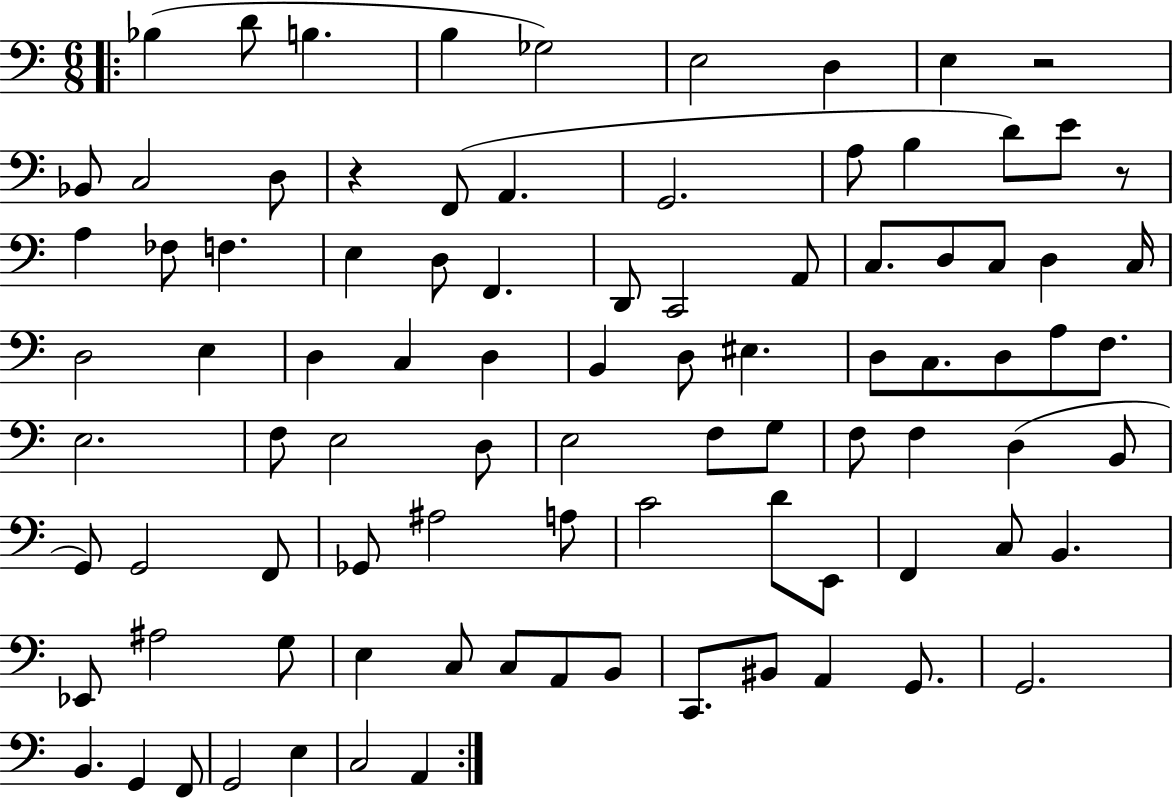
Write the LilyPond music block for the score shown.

{
  \clef bass
  \numericTimeSignature
  \time 6/8
  \key c \major
  \repeat volta 2 { \bar ".|:" bes4( d'8 b4. | b4 ges2) | e2 d4 | e4 r2 | \break bes,8 c2 d8 | r4 f,8( a,4. | g,2. | a8 b4 d'8) e'8 r8 | \break a4 fes8 f4. | e4 d8 f,4. | d,8 c,2 a,8 | c8. d8 c8 d4 c16 | \break d2 e4 | d4 c4 d4 | b,4 d8 eis4. | d8 c8. d8 a8 f8. | \break e2. | f8 e2 d8 | e2 f8 g8 | f8 f4 d4( b,8 | \break g,8) g,2 f,8 | ges,8 ais2 a8 | c'2 d'8 e,8 | f,4 c8 b,4. | \break ees,8 ais2 g8 | e4 c8 c8 a,8 b,8 | c,8. bis,8 a,4 g,8. | g,2. | \break b,4. g,4 f,8 | g,2 e4 | c2 a,4 | }
}